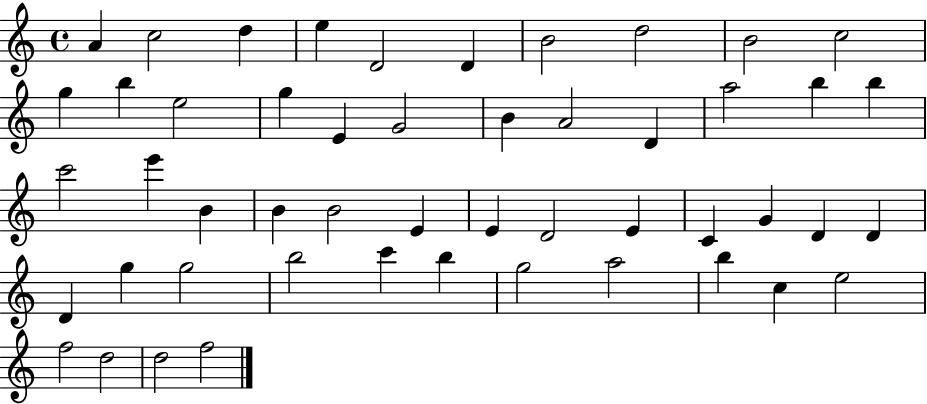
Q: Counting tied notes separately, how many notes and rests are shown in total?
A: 50